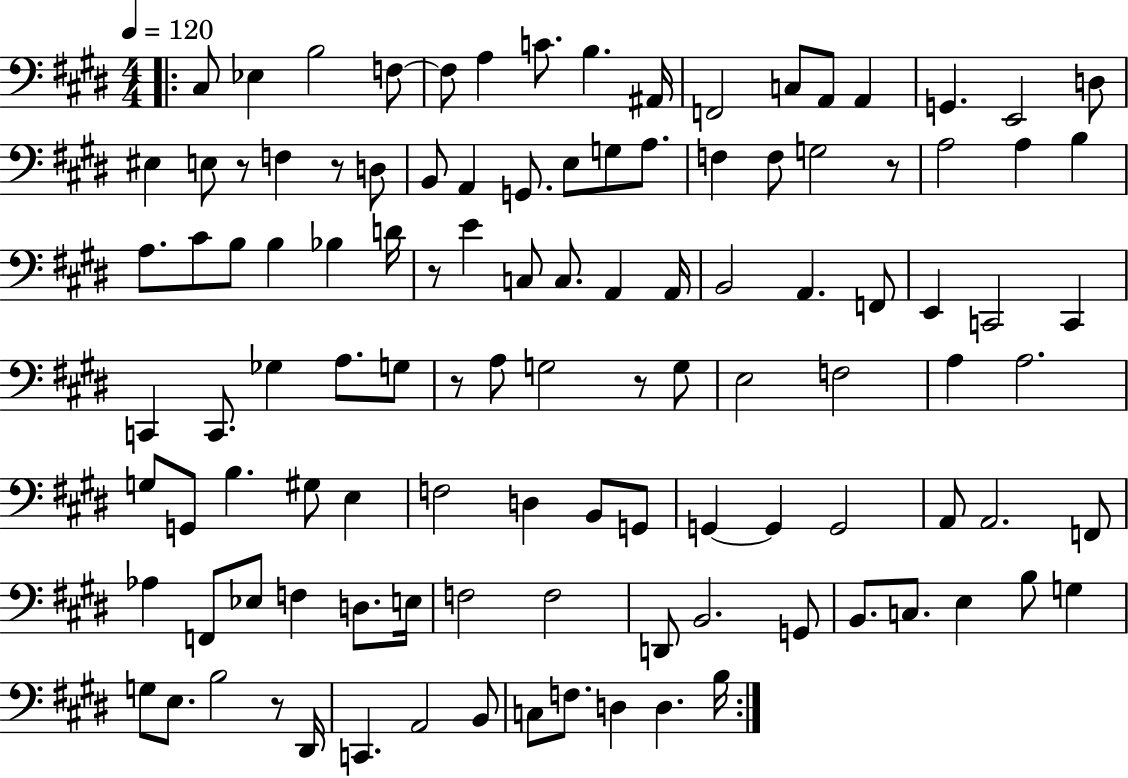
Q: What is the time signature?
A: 4/4